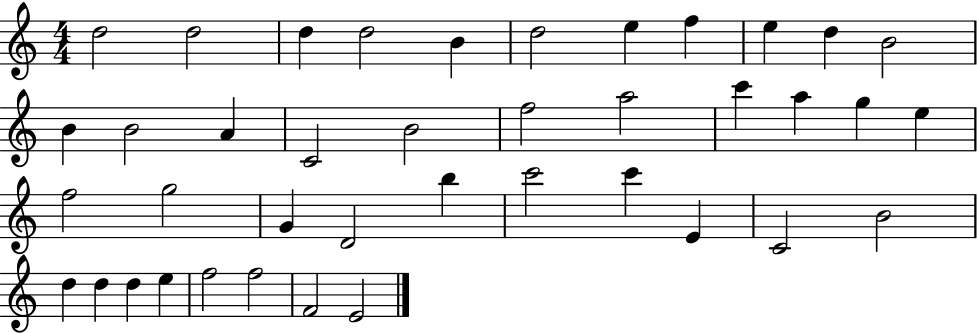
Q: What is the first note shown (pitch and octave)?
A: D5